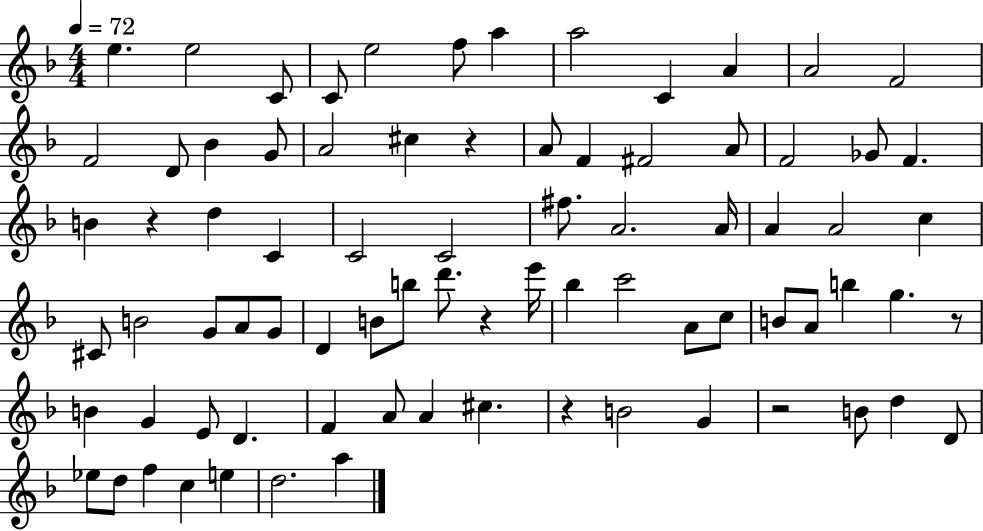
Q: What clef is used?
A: treble